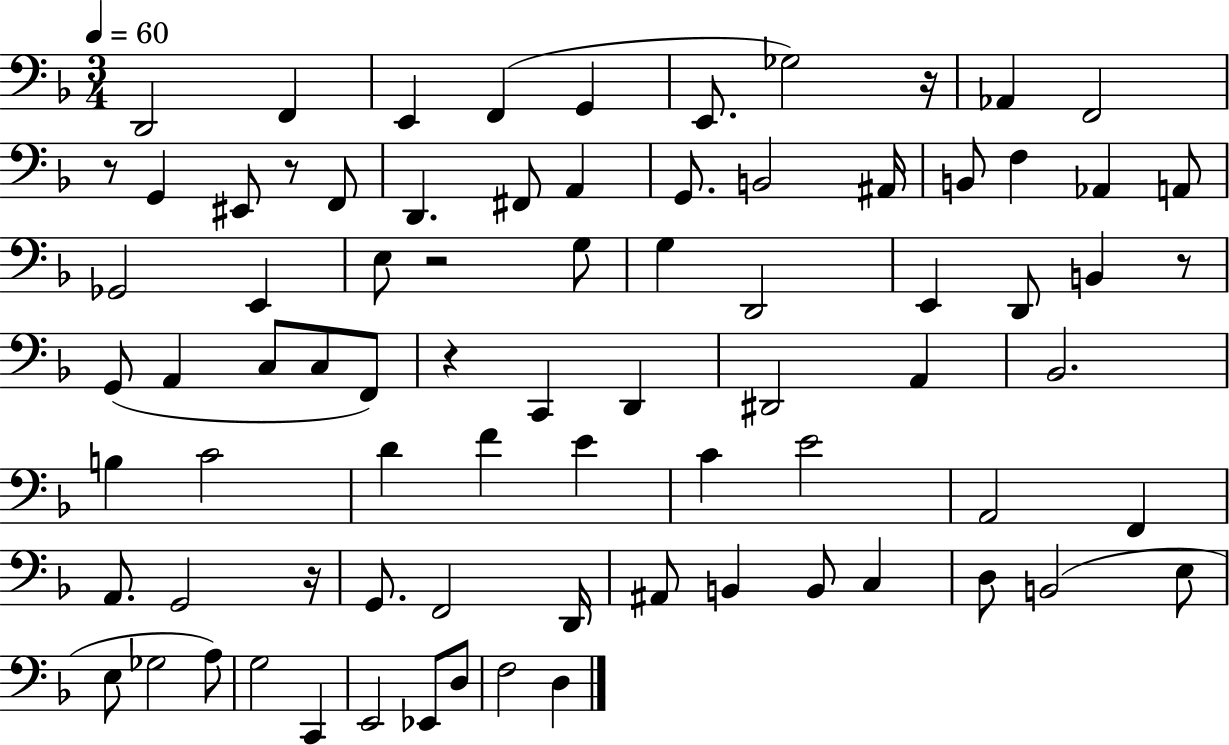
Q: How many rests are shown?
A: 7